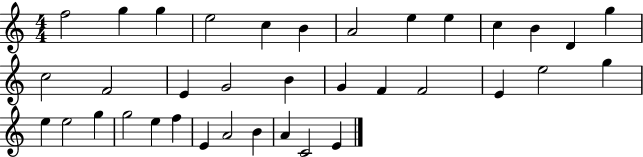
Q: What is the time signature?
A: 4/4